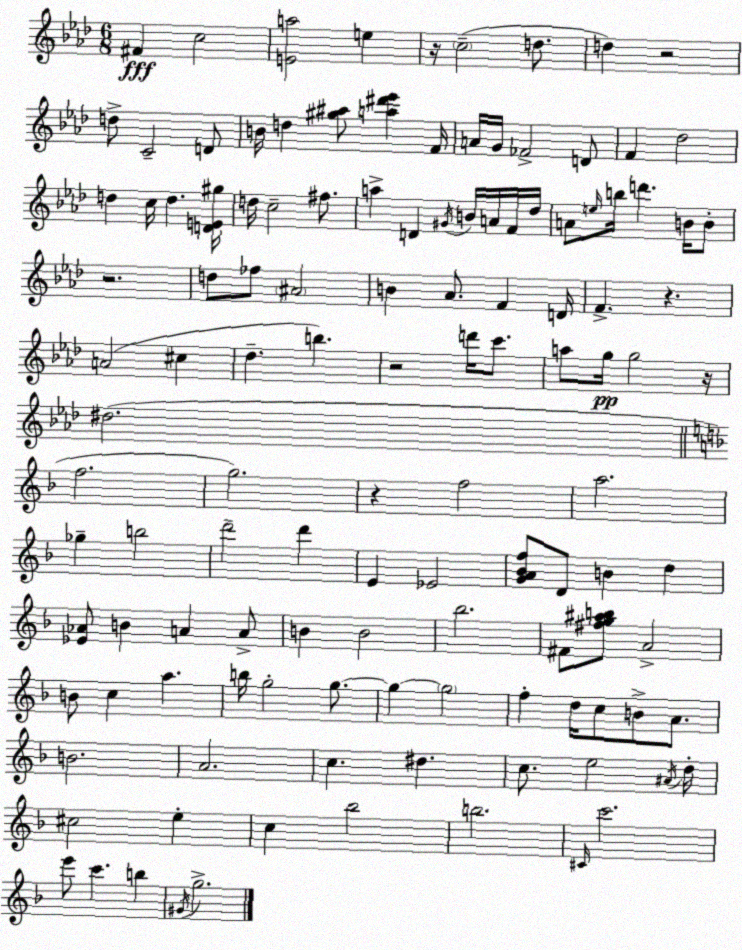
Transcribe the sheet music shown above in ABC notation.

X:1
T:
M:6/8
L:1/8
K:Fm
!fff!^F2 c4 | [=E=a]4 =e2 | z/2 (!tenuto!c4 =d3/2 | =d2) z4 |
!accent!=d !tenuto!C4 =D | =B/2 =d2 [^g^a] [=a^d'e']2 F/2 | =A/2 G/2 !accent!_F4 =D | F2 d4 |
=d2 c/2 =d3 [=D=E^g]/2 | =d/2 !tenuto!c4 ^f3/2 | !accent!=a2 =D2 {/^G/2} =B/2 =A/2 F/2 _d/2 | =A {=e/2} =b/2 =d'3 =B/2 .=B |
z6 | =d _f ^A4 | =B2 A3/2 F2 =D/2 | !accent!F3 z3 |
(=A4 ^c2 | !tenuto!d3 =b3) | z4 =d'/2 c'3/2 | =a !pp!g/2 g4 z/2 |
(^d6 ||
K:Dm
f6 | g6) | z2 f4 | a6 |
!tenuto!_g2 =b4 | !tenuto!d'4 d'2 | E2 _E4 | [GABf] D =B2 d2 |
[_E_A] =B2 =A2 !accent!=A | =B2 =B4 | b6 | ^F [^fg^a=b] !accent!=A4 |
=B c2 a3 | =b/2 .g4 g3/2- | g2- g4 | .f2 d/2 c !accent!=B A3/2 |
=B6 | A6 | c3 ^d3 | c3/2 e4 {/^A/2} .d/2 |
^c4 .e2 | c2 b4 | =b6 | {^C/2} =c'6 |
e' c'3 =b2 | {/^G/2} !accent!=g6 |]